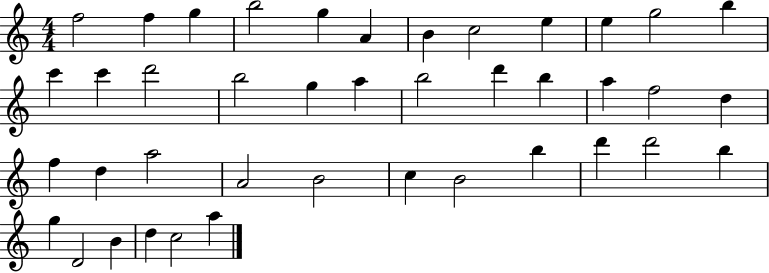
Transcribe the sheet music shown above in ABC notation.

X:1
T:
M:4/4
L:1/8
K:C
f4 f2 g2 | b4 g2 A2 | B2 c4 e2 | e2 g4 b2 |
c'2 c'2 d'4 | b4 g2 a2 | b4 d'2 b2 | a2 f4 d2 |
f2 d2 a4 | A4 B4 | c2 B4 b2 | d'2 d'4 b2 |
g2 D4 B2 | d2 c4 a2 |]